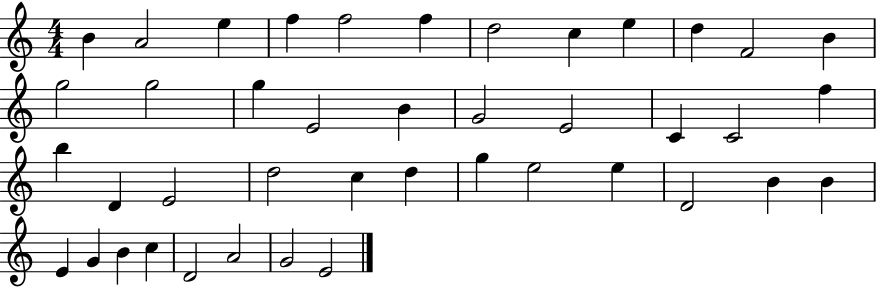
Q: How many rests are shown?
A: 0